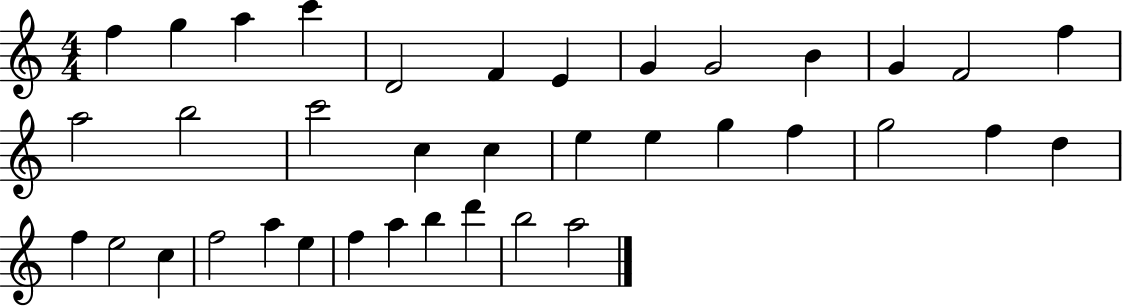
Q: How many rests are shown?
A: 0